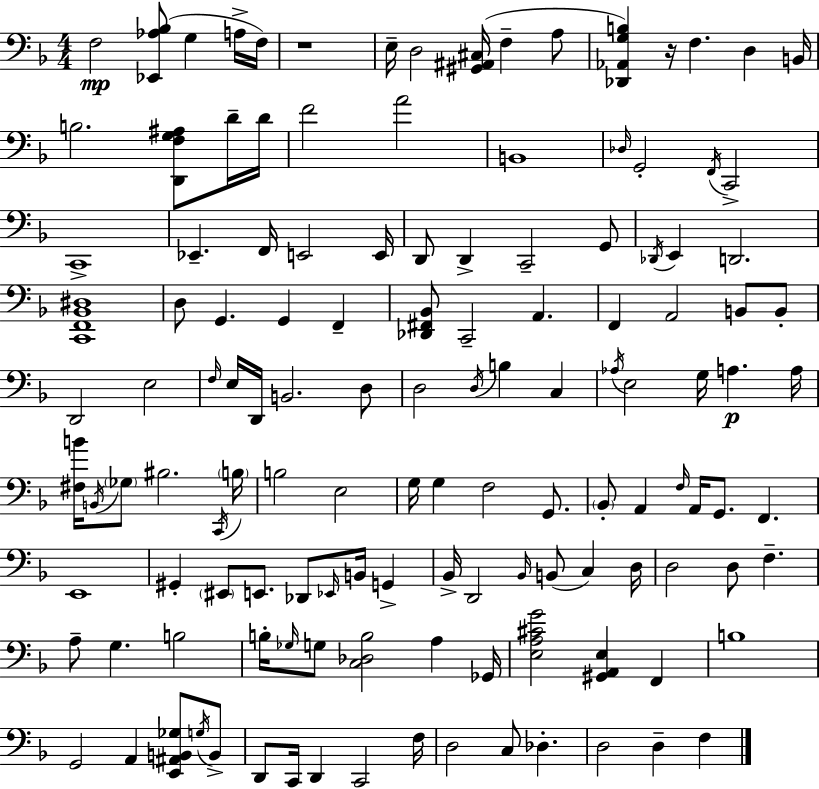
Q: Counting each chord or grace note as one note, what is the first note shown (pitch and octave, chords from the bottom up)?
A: F3